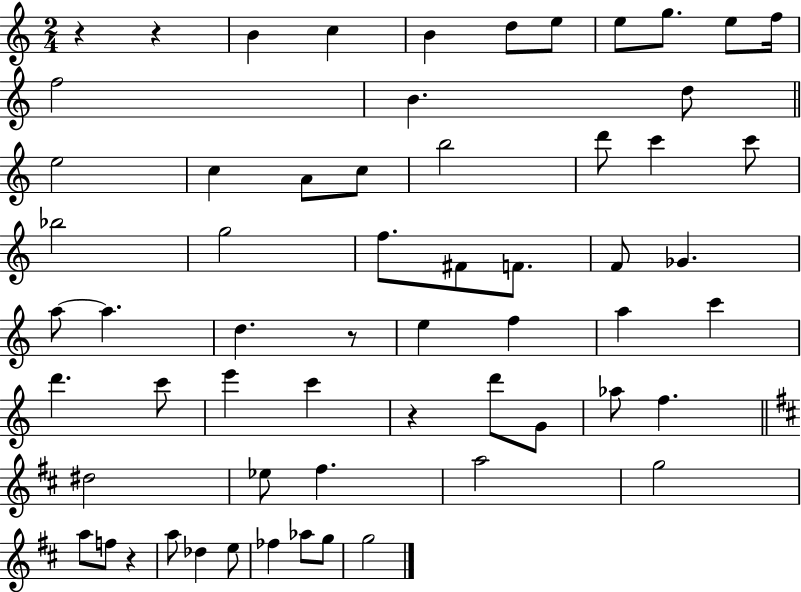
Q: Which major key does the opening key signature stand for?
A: C major